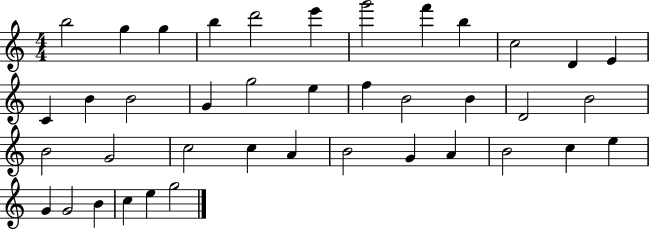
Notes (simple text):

B5/h G5/q G5/q B5/q D6/h E6/q G6/h F6/q B5/q C5/h D4/q E4/q C4/q B4/q B4/h G4/q G5/h E5/q F5/q B4/h B4/q D4/h B4/h B4/h G4/h C5/h C5/q A4/q B4/h G4/q A4/q B4/h C5/q E5/q G4/q G4/h B4/q C5/q E5/q G5/h